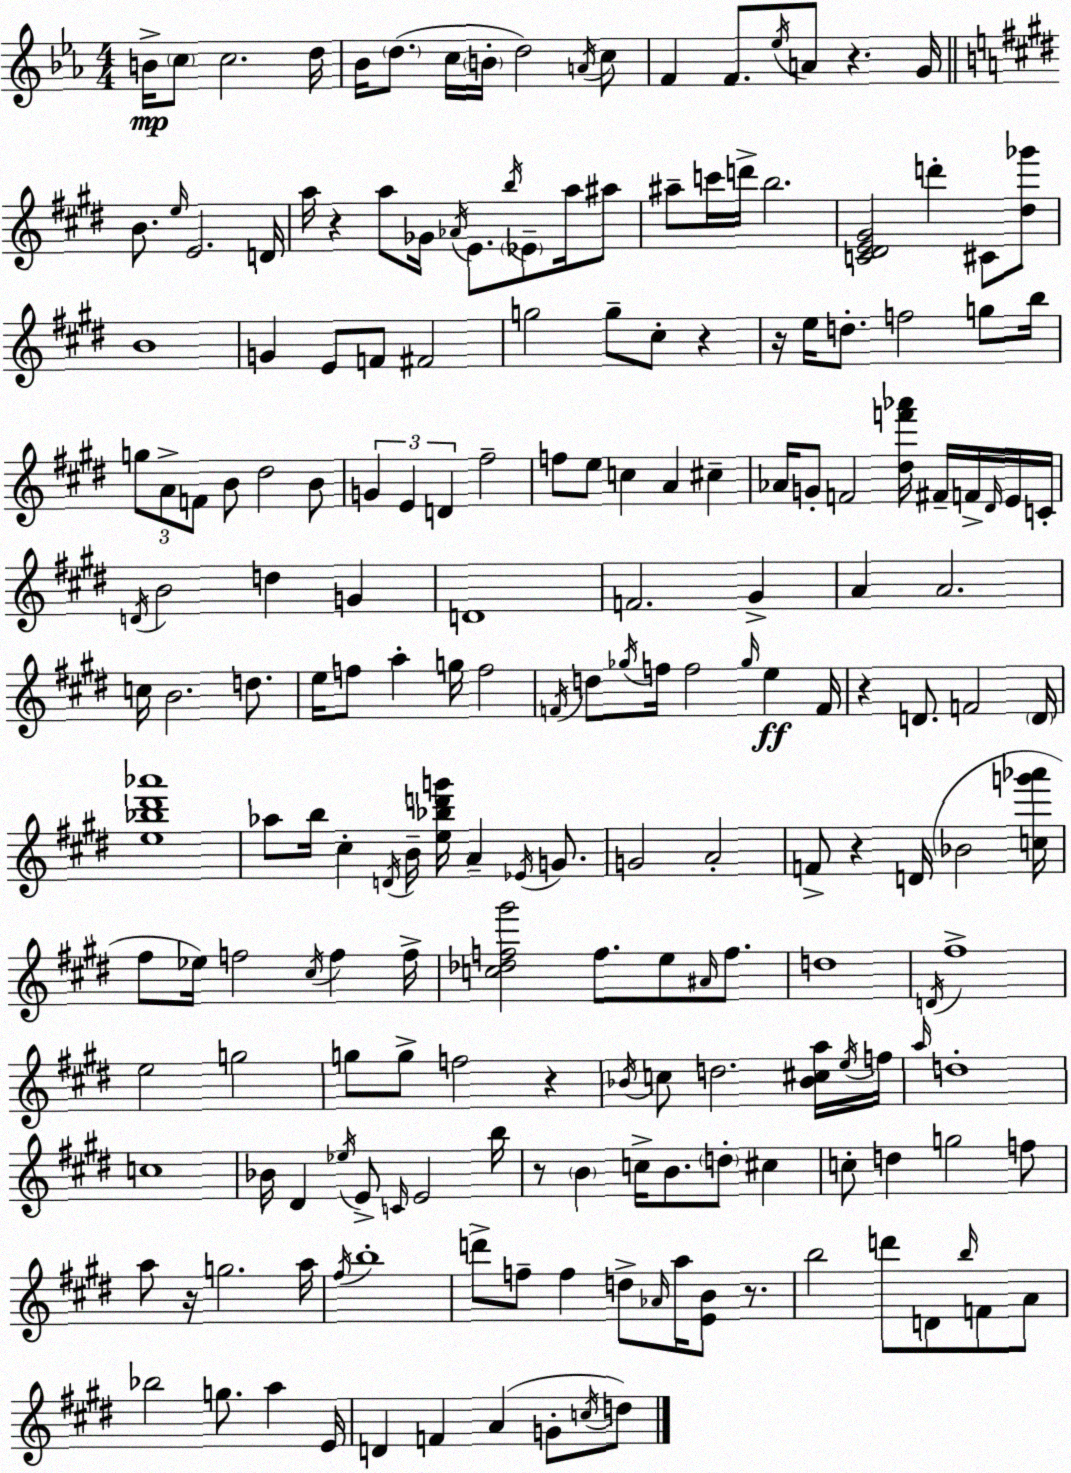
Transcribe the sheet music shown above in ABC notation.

X:1
T:
M:4/4
L:1/8
K:Eb
!mp!!accent!=B/2 c c6 d/2 | B/2 (d3/2 c/2 .=B/2 d4) {/=A/2} c | F2 F3/2 {/e/2} =A z3 G/2 ||
K:E
B3/2 {e/2} E6 =D/2 | a/2 z2 a _G/2 {/_A/2} E3/2 {/b/2} !tenuto!_E =a/2 ^a | !tenuto!^a =c'/2 !accent!=d'/2 b6 | [=CDEG]4 .=d'2 ^C [^d_g'] |
B8 | =G2 E =F ^F4 | =g4 !tenuto!=g .c z2 | z/2 e/2 .=d3/2 =f4 =g b/2 |
(3=g !accent!A =F B d4 B | (3=G2 E2 =D2 !tenuto!f4 | =f e =c2 A2 !tenuto!^c2 | _A/2 .=G =F4 [d=f'_a']/2 !tenuto!^F/2 !accent!=F/2 {D/2} E/2 .=C/2 |
{/=D/2} B4 =d2 =G2 | =D8 | =F6 !accent!G2 | A2 A6 |
=c/2 B6 =d3/2 | e/2 =f .a2 =g/2 =f4 | {/=F/2} =d {/_g/2} =f/2 =f4 {_g/2} !ff!e2 =F/2 | z2 =D3/2 =F4 =D/2 |
[e_bd'_a']8 | _a b/2 .c2 {/=D/2} !tenuto!B/2 [e_b=d'=g']/2 !tenuto!=A2 {/_E/2} =G3/2 | =G4 .A4 | !accent!=F z2 (=D/2 _B4 [=c=g'_a']/2 |
f _e/2) =f4 {/c/2} =f2 !accent!=f/2 | [=c_d=fg']4 =f3/2 e {^A/2} =f3/2 | =d8 | {/=D/2} !accent!f8 |
e4 =g4 | =g !accent!=g =f4 z2 | {/_B/2} =c =d6 [_B^ca]/2 {/e/2} =f/2 | {a/2} .=d8 |
=c8 | _B/2 D2 {/_e/2} !accent!=E {=C/2} =E4 =b/2 | z B2 !accent!=c/2 B3/2 .=d ^c2 | .=c =d2 =g4 =f |
a z/2 =g6 a/2 | {/f/2} .b8 | !accent!=d' !tenuto!=f =f2 !accent!=d {_A/2} =a/2 [EB] z3/2 | b4 =d' =D {b/2} =F A |
_b4 =g3/2 a2 E/2 | =D2 =F2 (A2 .=G {/=c/2} =d) |]